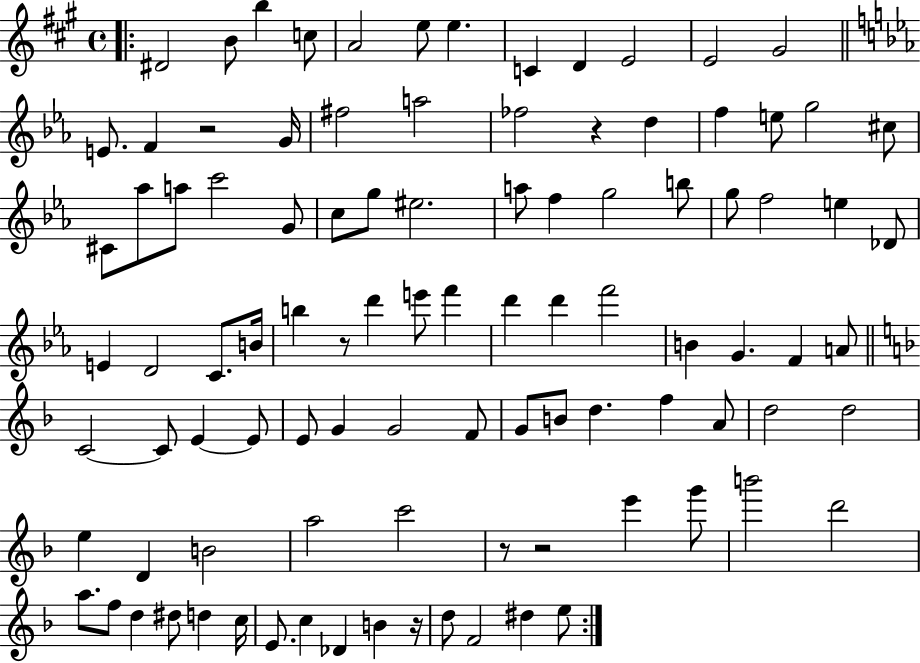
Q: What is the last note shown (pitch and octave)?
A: E5